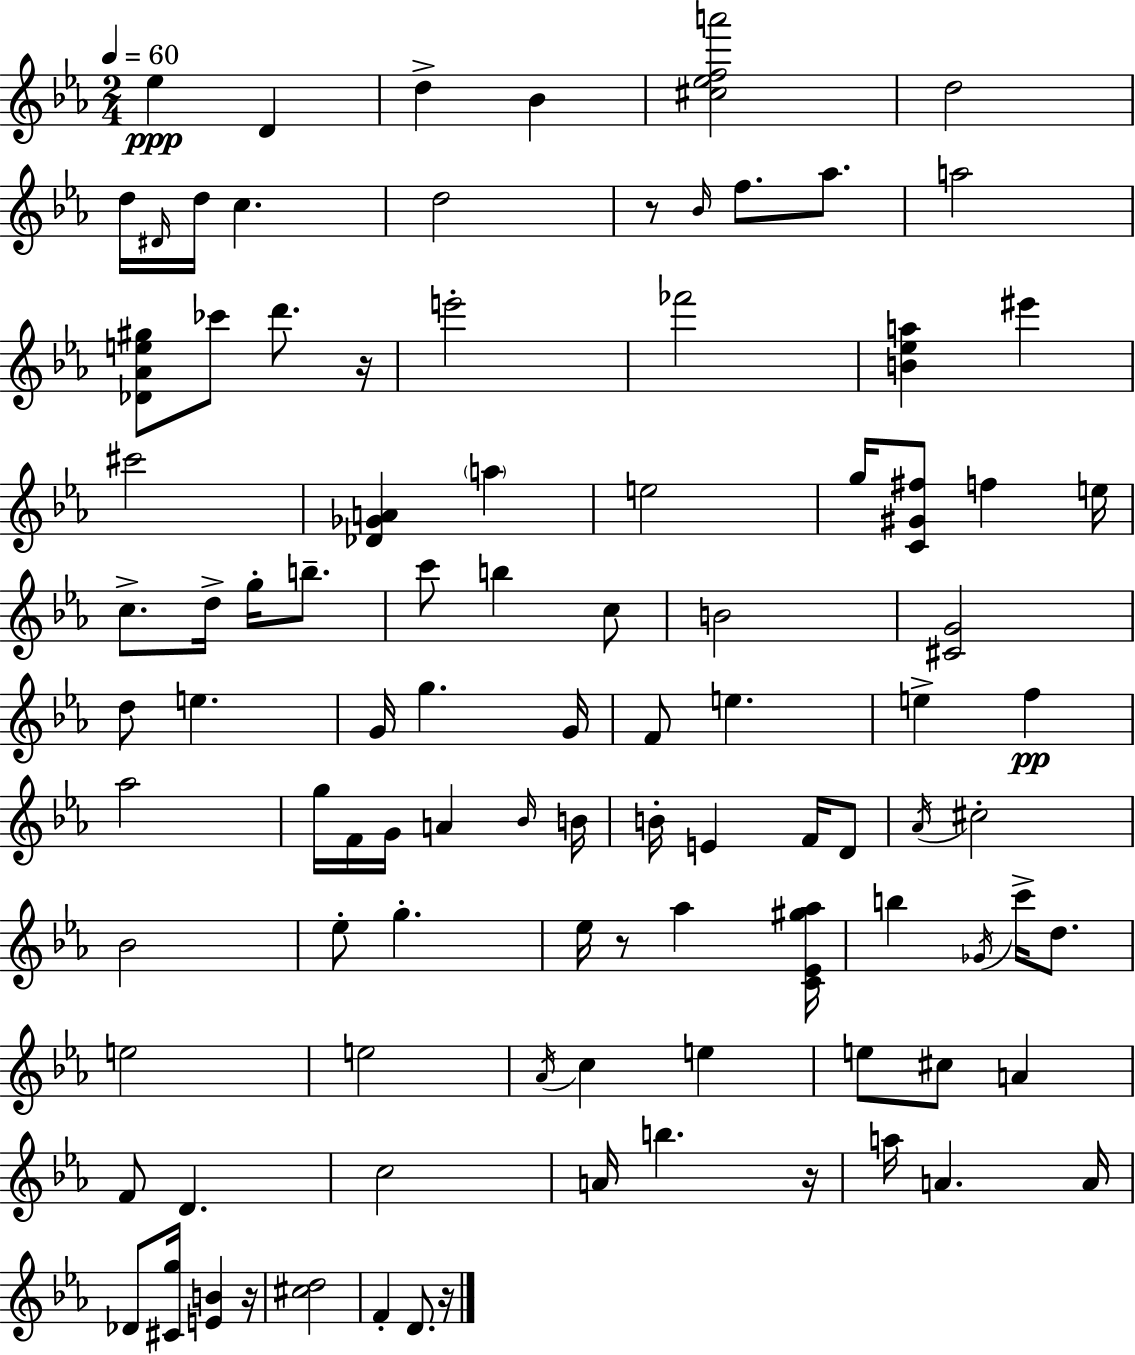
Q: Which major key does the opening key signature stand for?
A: Eb major